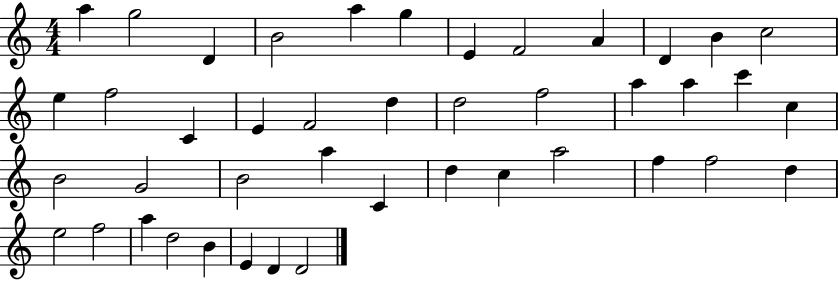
X:1
T:
M:4/4
L:1/8
K:C
a2 g4 D2 | B4 a2 g2 | E2 F4 A2 | D2 B2 c4 |
e2 f4 C2 | E2 F4 d2 | d4 f4 | a2 a2 c'2 c2 |
B4 G4 | B4 a2 C2 | d2 c2 a4 | f2 f4 d2 |
e4 f4 | a2 d4 B2 | E2 D2 D4 |]